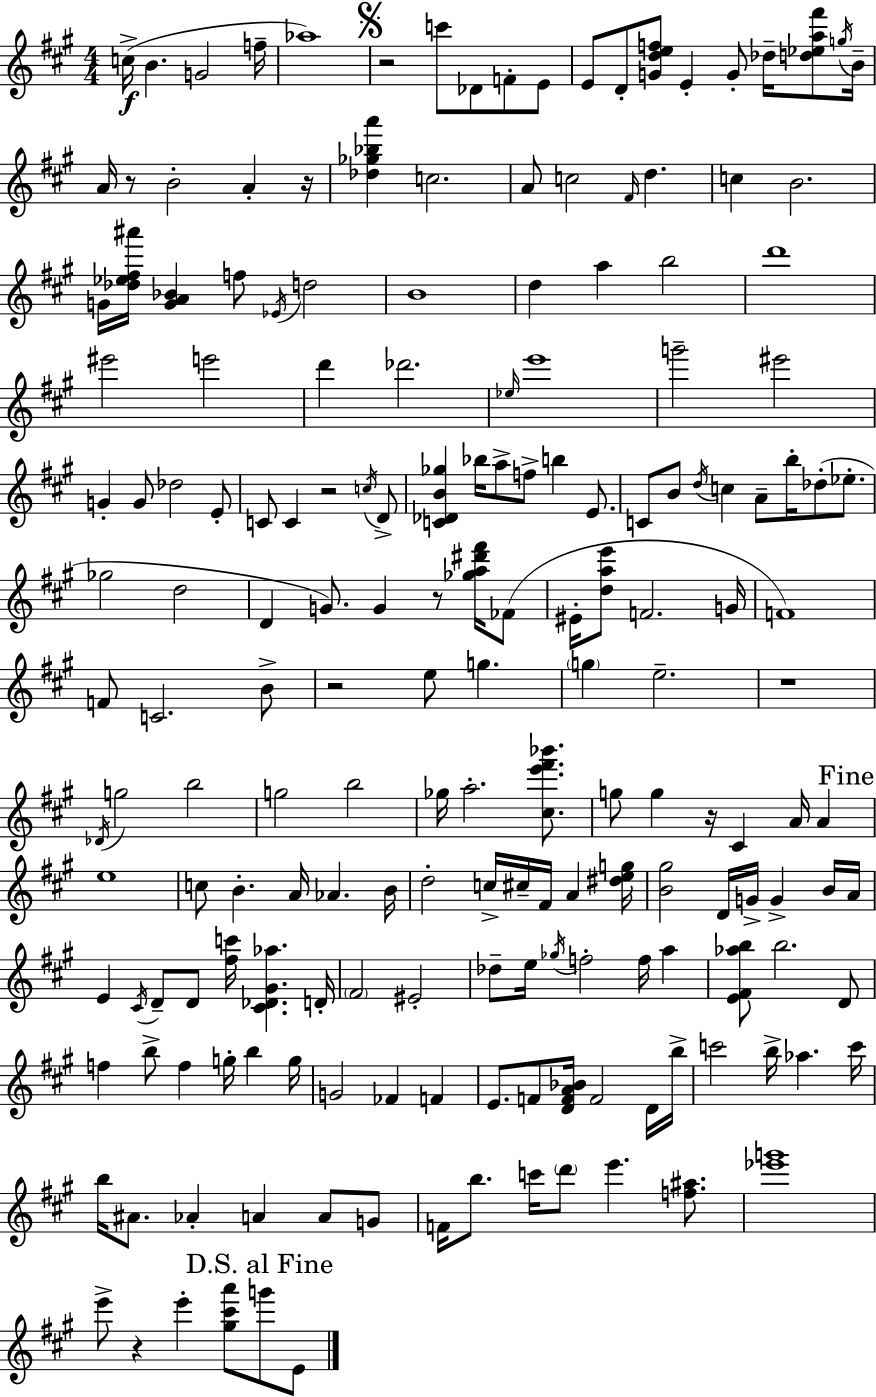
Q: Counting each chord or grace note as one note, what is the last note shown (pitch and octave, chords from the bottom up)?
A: E4